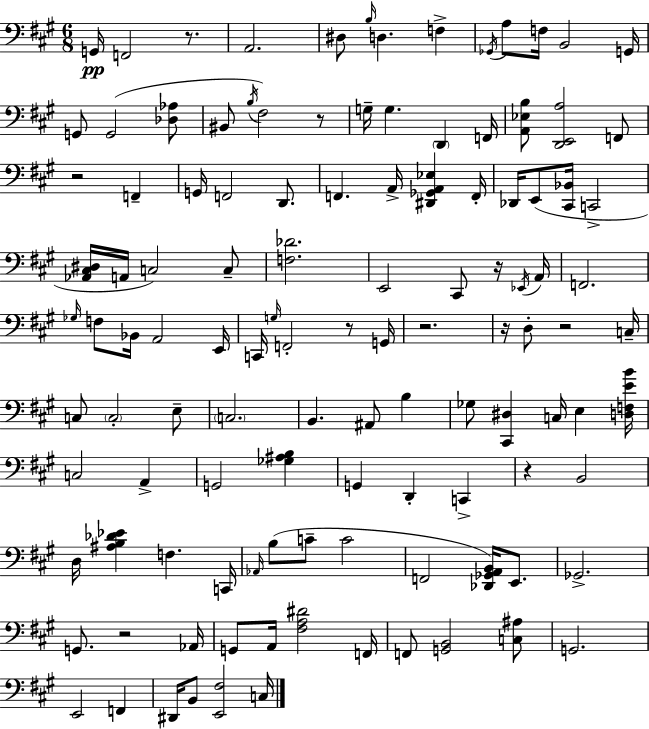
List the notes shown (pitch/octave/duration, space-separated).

G2/s F2/h R/e. A2/h. D#3/e {B3/s} D3/q. F3/q {Gb2/s} A3/e F3/s B2/h G2/s G2/e G2/h [Db3,Ab3]/e B#2/e {B3/s} F#3/h R/e G3/s G3/q. D2/q F2/s [A2,Eb3,B3]/e [D2,E2,A3]/h F2/e R/h F2/q G2/s F2/h D2/e. F2/q. A2/s [D#2,Gb2,A2,Eb3]/q F2/s Db2/s E2/e [C#2,Bb2]/s C2/h [Ab2,C#3,D#3]/s A2/s C3/h C3/e [F3,Db4]/h. E2/h C#2/e R/s {Eb2/s} A2/s F2/h. {Gb3/s} F3/e Bb2/s A2/h E2/s C2/s {G3/s} F2/h R/e G2/s R/h. R/s D3/e R/h C3/s C3/e C3/h E3/e C3/h. B2/q. A#2/e B3/q Gb3/e [C#2,D#3]/q C3/s E3/q [D3,F3,E4,B4]/s C3/h A2/q G2/h [Gb3,A#3,B3]/q G2/q D2/q C2/q R/q B2/h D3/s [A#3,B3,Db4,Eb4]/q F3/q. C2/s {Ab2/s} B3/e C4/e C4/h F2/h [Db2,Gb2,A2,B2]/s E2/e. Gb2/h. G2/e. R/h Ab2/s G2/e A2/s [F#3,A3,D#4]/h F2/s F2/e [G2,B2]/h [C3,A#3]/e G2/h. E2/h F2/q D#2/s B2/e [E2,F#3]/h C3/s